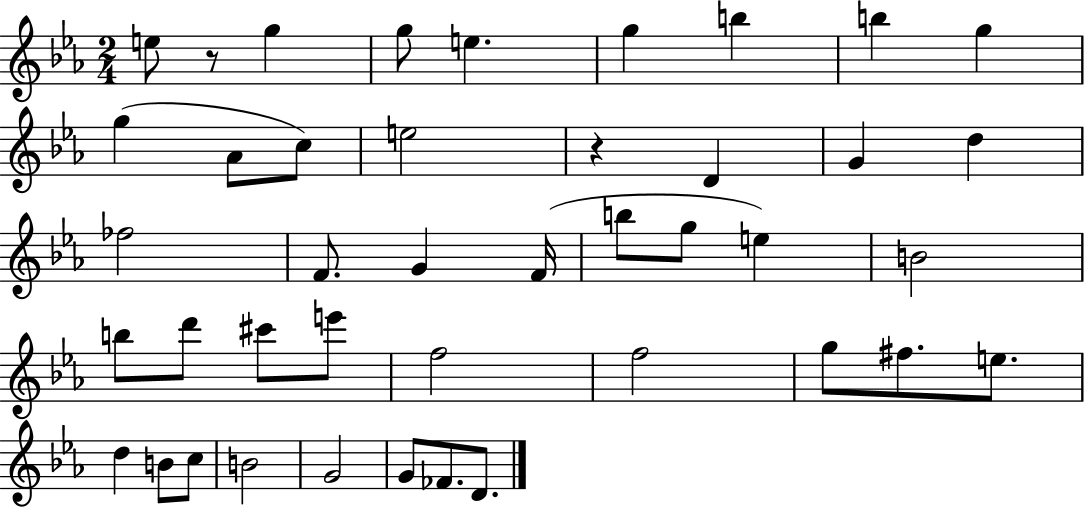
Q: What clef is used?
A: treble